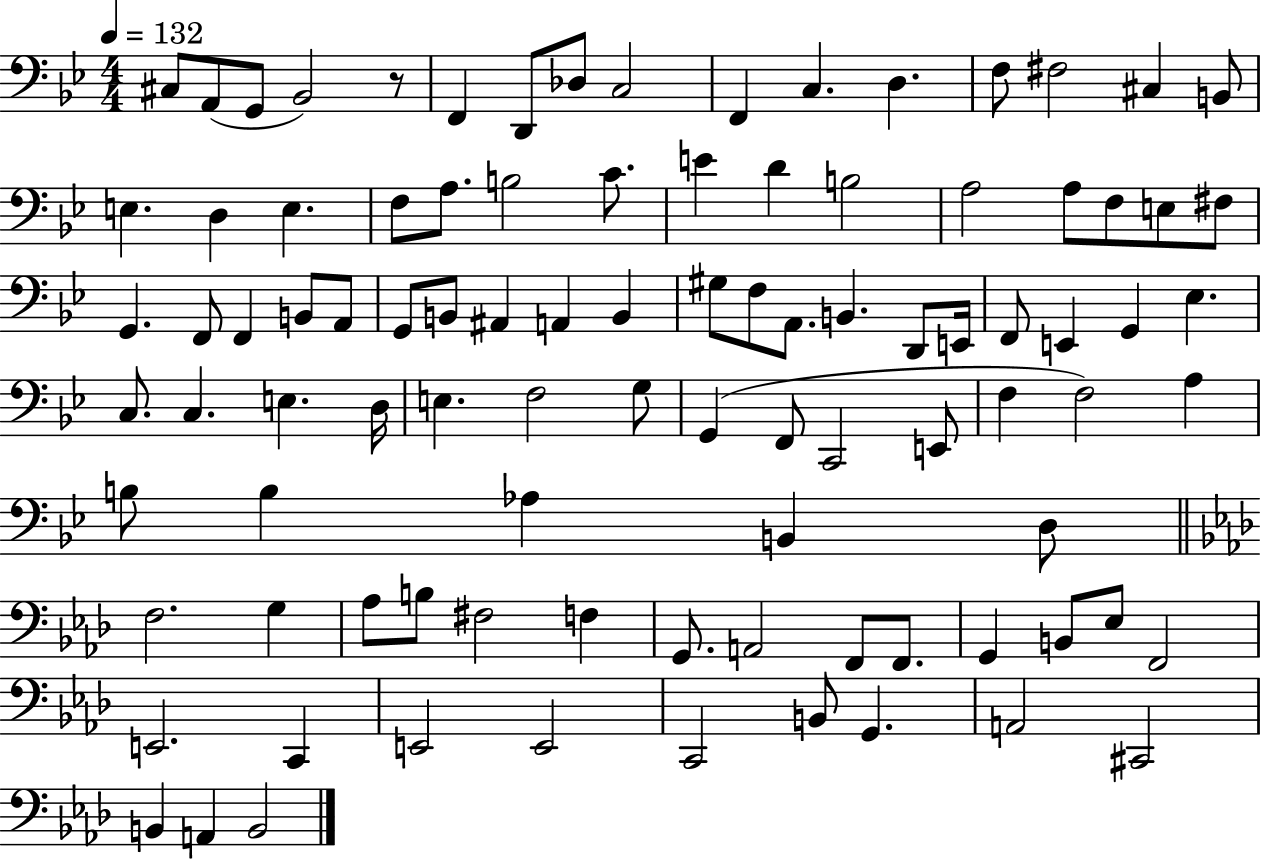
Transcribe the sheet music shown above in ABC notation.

X:1
T:
M:4/4
L:1/8
Q:1/4=132
K:Bb clef=bass
^C, (A,, G,, B,,4) z | F,,2 D,, _D, C,4 | F,,2 C,3 D,3 | F, ^F,4 ^C,2 =B,, |
=E,3 D,2 =E,3 | F, A,3/2 =B,4 C3/2 | =E2 D2 =B,4 | A,4 A, F, =E, ^F, |
G,,3 F,, F,,2 =B,, A,, | G,, =B,, ^A,,2 =A,,2 =B,,2 | ^G, F, A,,3/2 =B,,3 D,, =E,,/2 | F,, =E,,2 G,,2 _E,3 |
C,3/2 C,3 =E,3 D,/2 | =E,3 F,4 G, | (G,,2 F,, C,,4 =E,, | F,2 F,4) A,2 |
=B, =B,2 _A,2 =B,,2 D, ||
K:Ab clef=bass
F,6 G,2 | A, =B, ^F,4 =F,2 | G,,3/2 =A,,4 F,, F,,3/2 | G,,2 =B,, E, F,,4 |
=E,,6 C,,2 | =E,,4 =E,,4 | C,,4 =B,, G,,3 | =A,,4 ^C,,4 |
=B,,2 =A,,2 =B,,4 |]